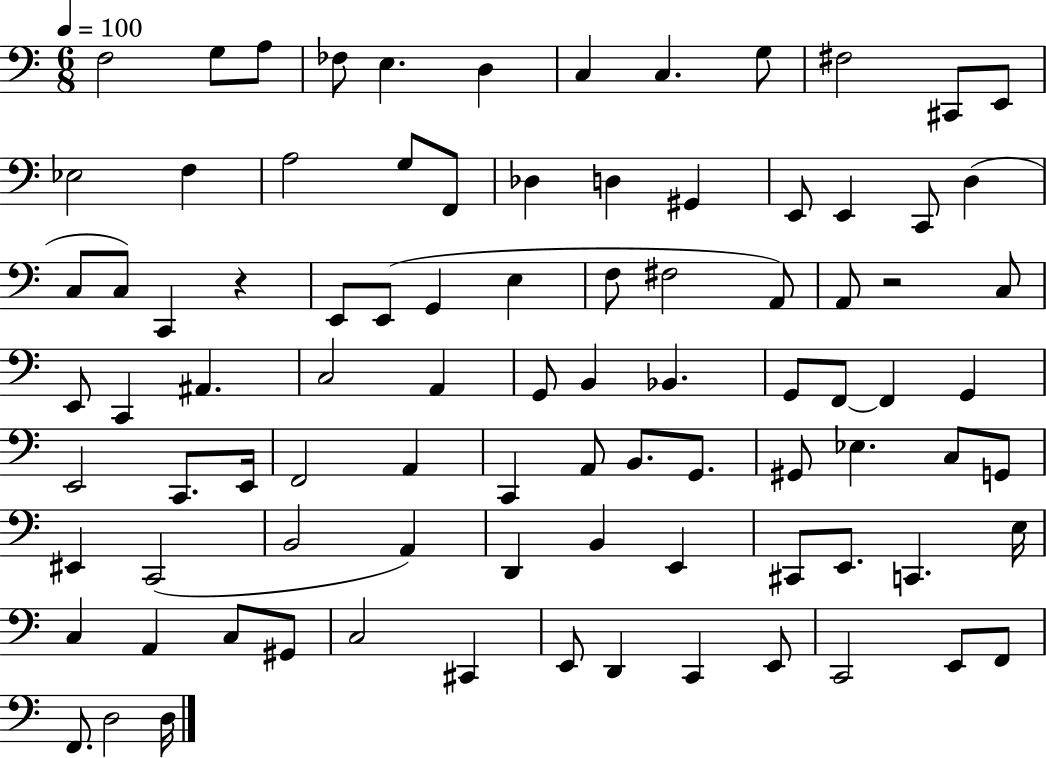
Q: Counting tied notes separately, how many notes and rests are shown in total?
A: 90